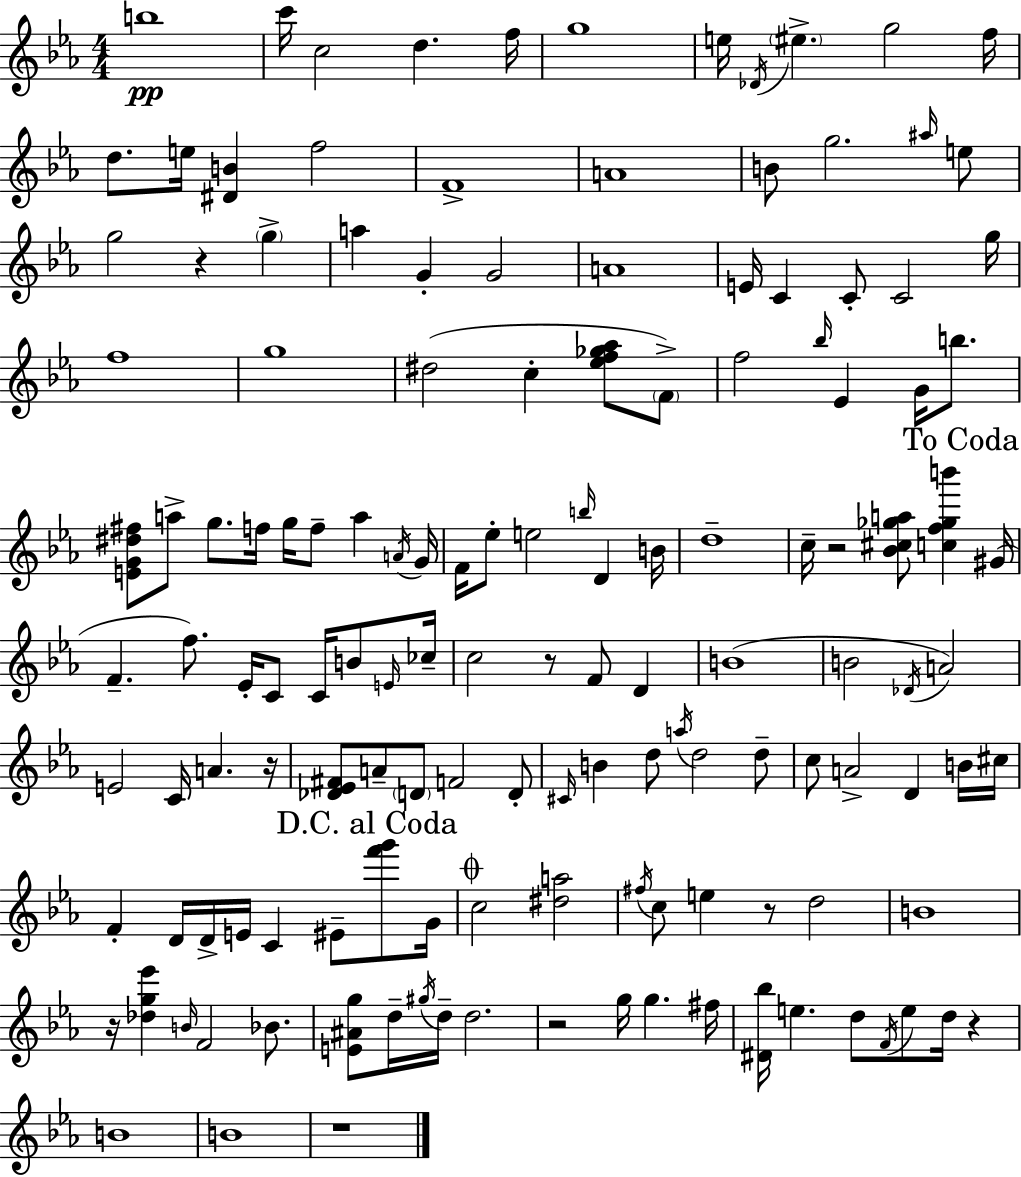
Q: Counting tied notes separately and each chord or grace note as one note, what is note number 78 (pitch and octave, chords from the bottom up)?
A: A4